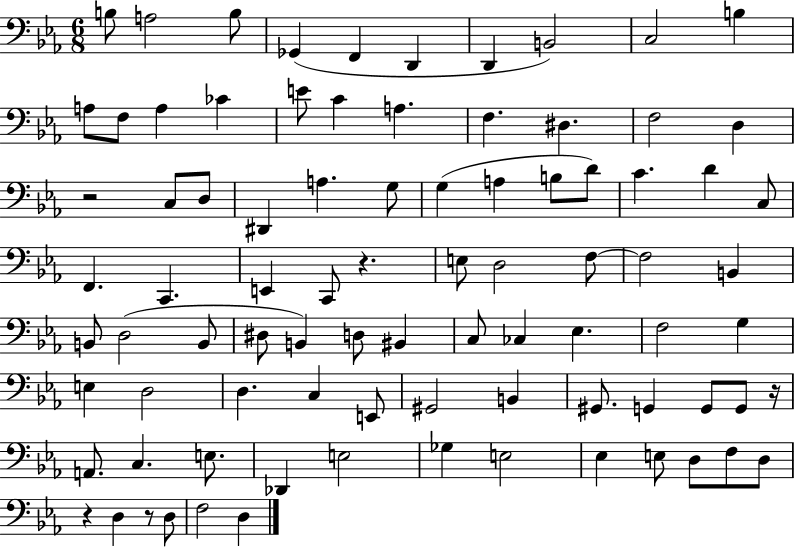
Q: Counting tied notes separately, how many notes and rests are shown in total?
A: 86